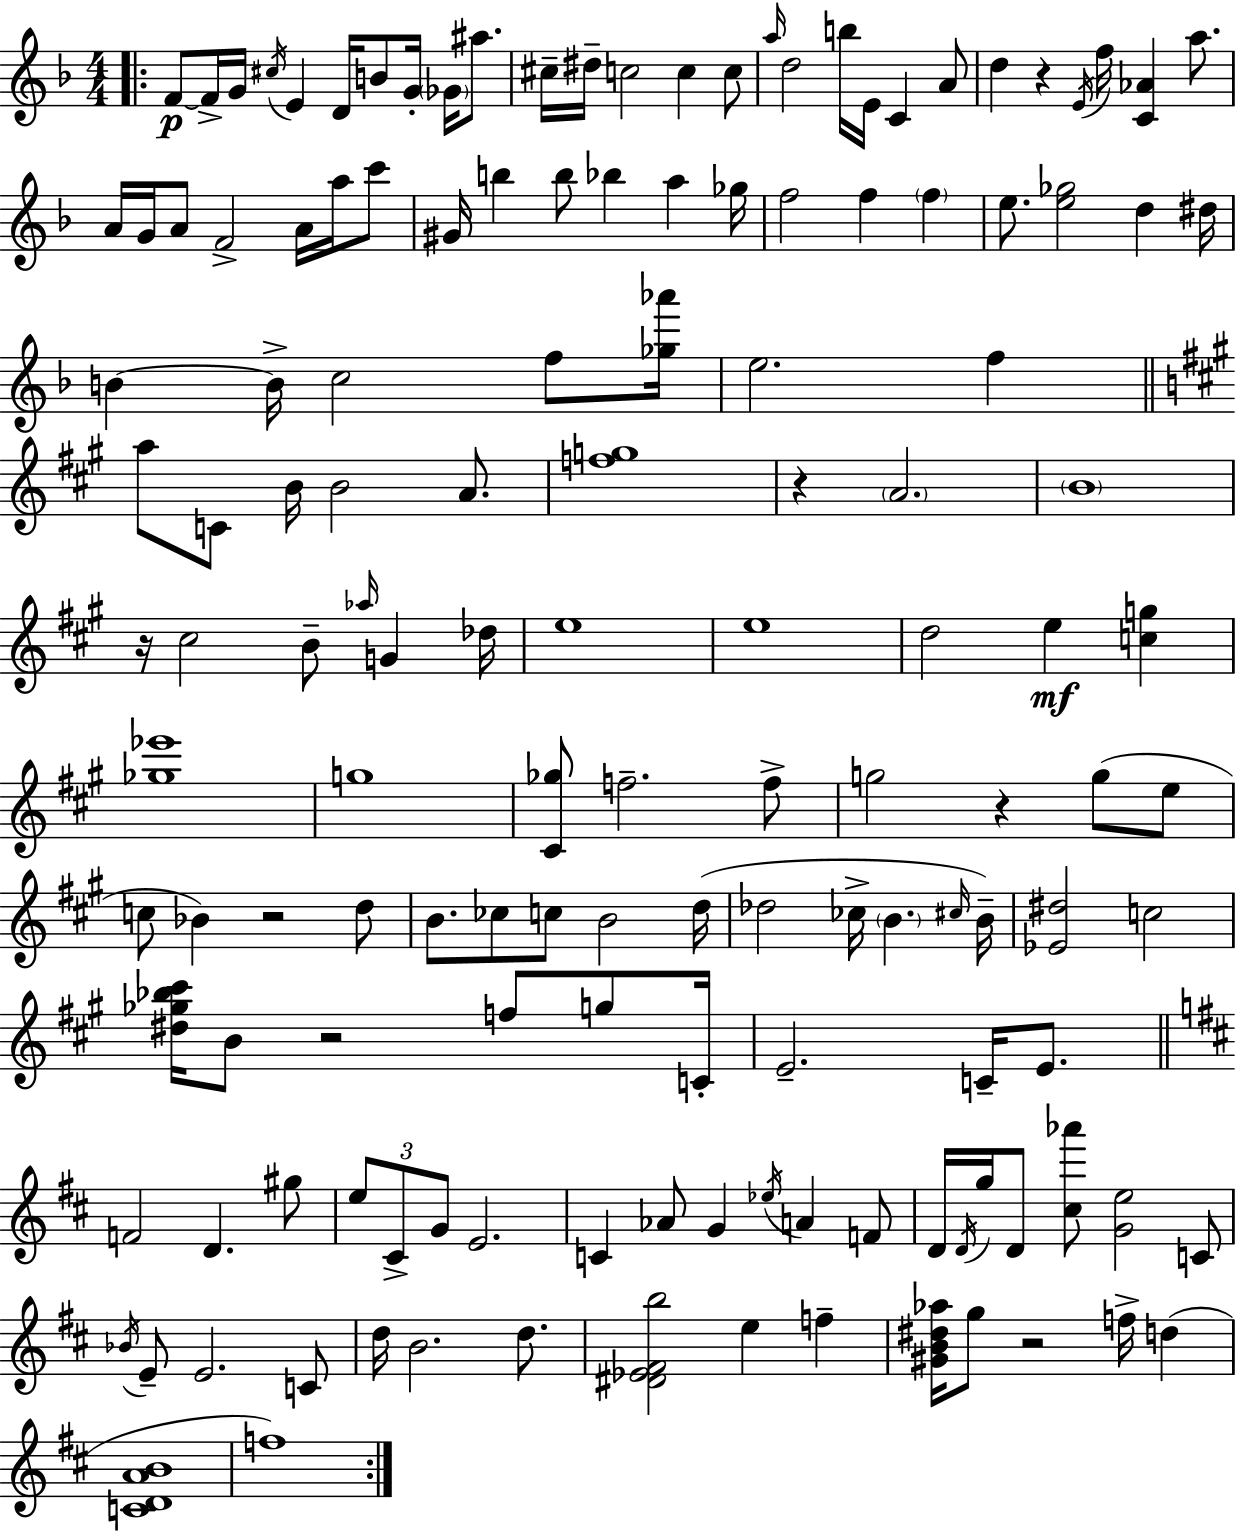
{
  \clef treble
  \numericTimeSignature
  \time 4/4
  \key d \minor
  \repeat volta 2 { \bar ".|:" f'8~\p f'16-> g'16 \acciaccatura { cis''16 } e'4 d'16 b'8 g'16-. \parenthesize ges'16 ais''8. | cis''16-- dis''16-- c''2 c''4 c''8 | \grace { a''16 } d''2 b''16 e'16 c'4 a'8 | d''4 r4 \acciaccatura { e'16 } f''16 <c' aes'>4 a''8. | \break a'16 g'16 a'8 f'2-> a'16 a''16 c'''8 | gis'16 b''4 b''8 bes''4 a''4 ges''16 | f''2 f''4 \parenthesize f''4 | e''8. <e'' ges''>2 d''4 dis''16 | \break b'4~ b'16-> c''2 f''8 <ges'' aes'''>16 | e''2. f''4 | \bar "||" \break \key a \major a''8 c'8 b'16 b'2 a'8. | <f'' g''>1 | r4 \parenthesize a'2. | \parenthesize b'1 | \break r16 cis''2 b'8-- \grace { aes''16 } g'4 des''16 | e''1 | e''1 | d''2 e''4\mf <c'' g''>4 | \break <ges'' ees'''>1 | g''1 | <cis' ges''>8 f''2.-- f''8-> | g''2 r4 g''8( e''8 | \break c''8 bes'4) r2 d''8 | b'8. ces''8 c''8 b'2 d''16( | des''2 ces''16-> \parenthesize b'4. \grace { cis''16 } b'16--) | <ees' dis''>2 c''2 | \break <dis'' ges'' bes'' cis'''>16 b'8 r2 f''8 g''8 c'16-. | e'2.-- c'16-- e'8. | \bar "||" \break \key d \major f'2 d'4. gis''8 | \tuplet 3/2 { e''8 cis'8-> g'8 } e'2. | c'4 aes'8 g'4 \acciaccatura { ees''16 } a'4 f'8 | d'16 \acciaccatura { d'16 } g''16 d'8 <cis'' aes'''>8 <g' e''>2 c'8 | \break \acciaccatura { bes'16 } e'8-- e'2. c'8 | d''16 b'2. d''8. | <dis' ees' fis' b''>2 e''4 f''4-- | <gis' b' dis'' aes''>16 g''8 r2 f''16-> d''4( | \break <c' d' a' b'>1 | f''1) | }
}